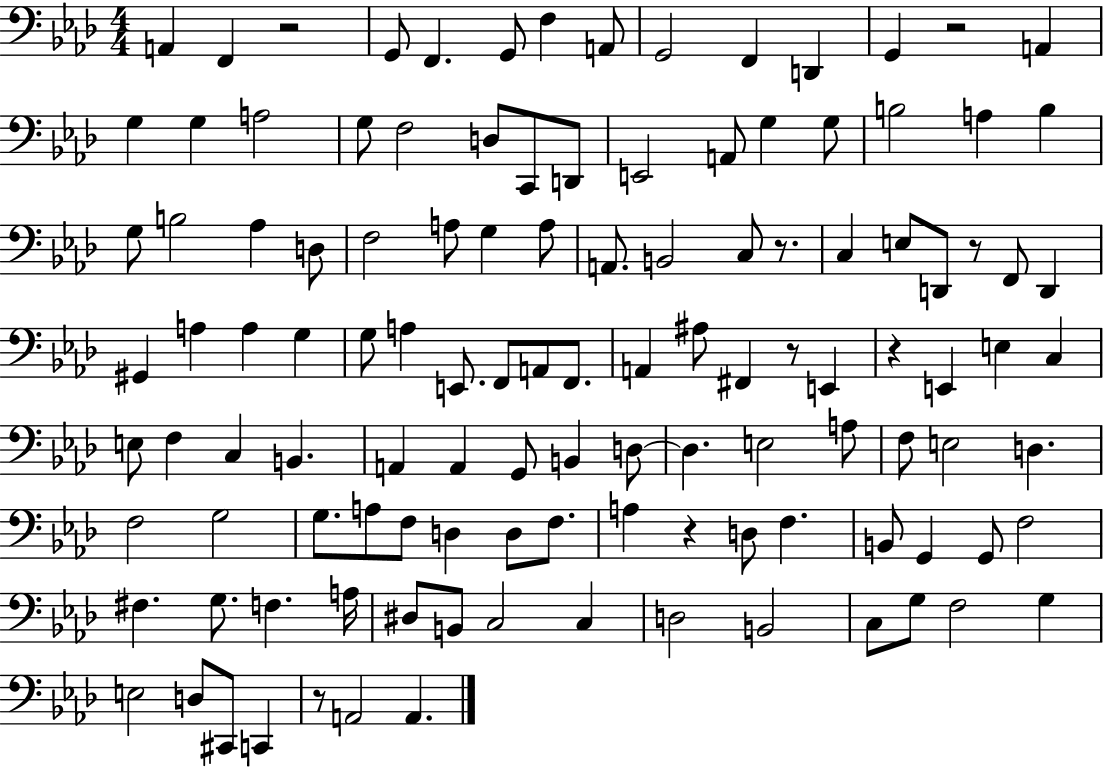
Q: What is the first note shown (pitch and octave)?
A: A2